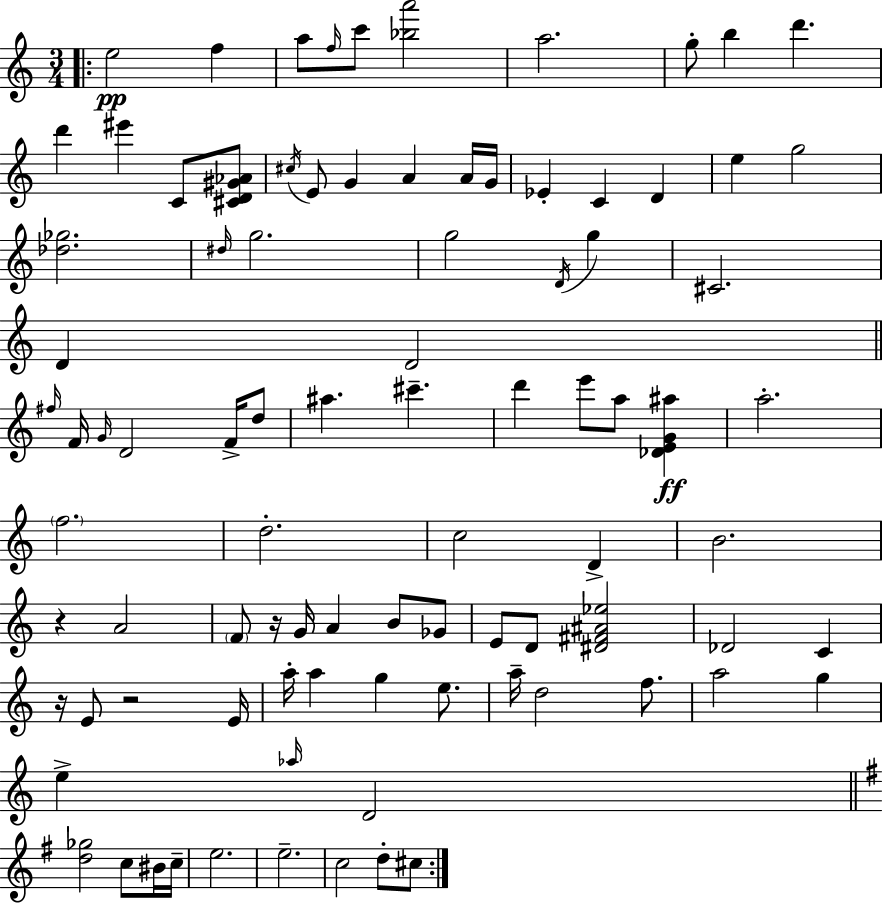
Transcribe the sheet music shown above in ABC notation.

X:1
T:
M:3/4
L:1/8
K:C
|: !pp!e4 f2 | a {f/2} c' [_ba']4 | a6 | .g b2 d'3 |
d'2 ^e'2 C [^CD^G_A] | {/^c/2} E G2 A2 A/2 G/2 | ._E2 C2 D2 | e2 g4 |
[_d_g]6 | {^d/2} g6 | g4 {/D/2} g2 | ^C6 |
D2 D4 ||
K:C
{^f/2} =F/2 {G/2} D4 !accent!=F/2 d | ^a3 !tenuto!^c'3 | d'2 e' a !ff![_DEG^a]2 | .a6 |
f6 | .d6 | c4 !accent!D2 | B6 |
z2 A4 | F z/2 G/2 A2 B _G | E D [^D^F^A_e]4 | _D4 C2 |
z/2 E z4 E/2 | .a/2 a2 g2 e3/2 | !tenuto!a/2 d4 f3/2 | a4 g2 |
!accent!e2 {_a/2} D4 ||
K:G
[d_g]4 c ^B/2 !tenuto!c/2 | e6 | !tenuto!e6 | c4 .d ^c :|